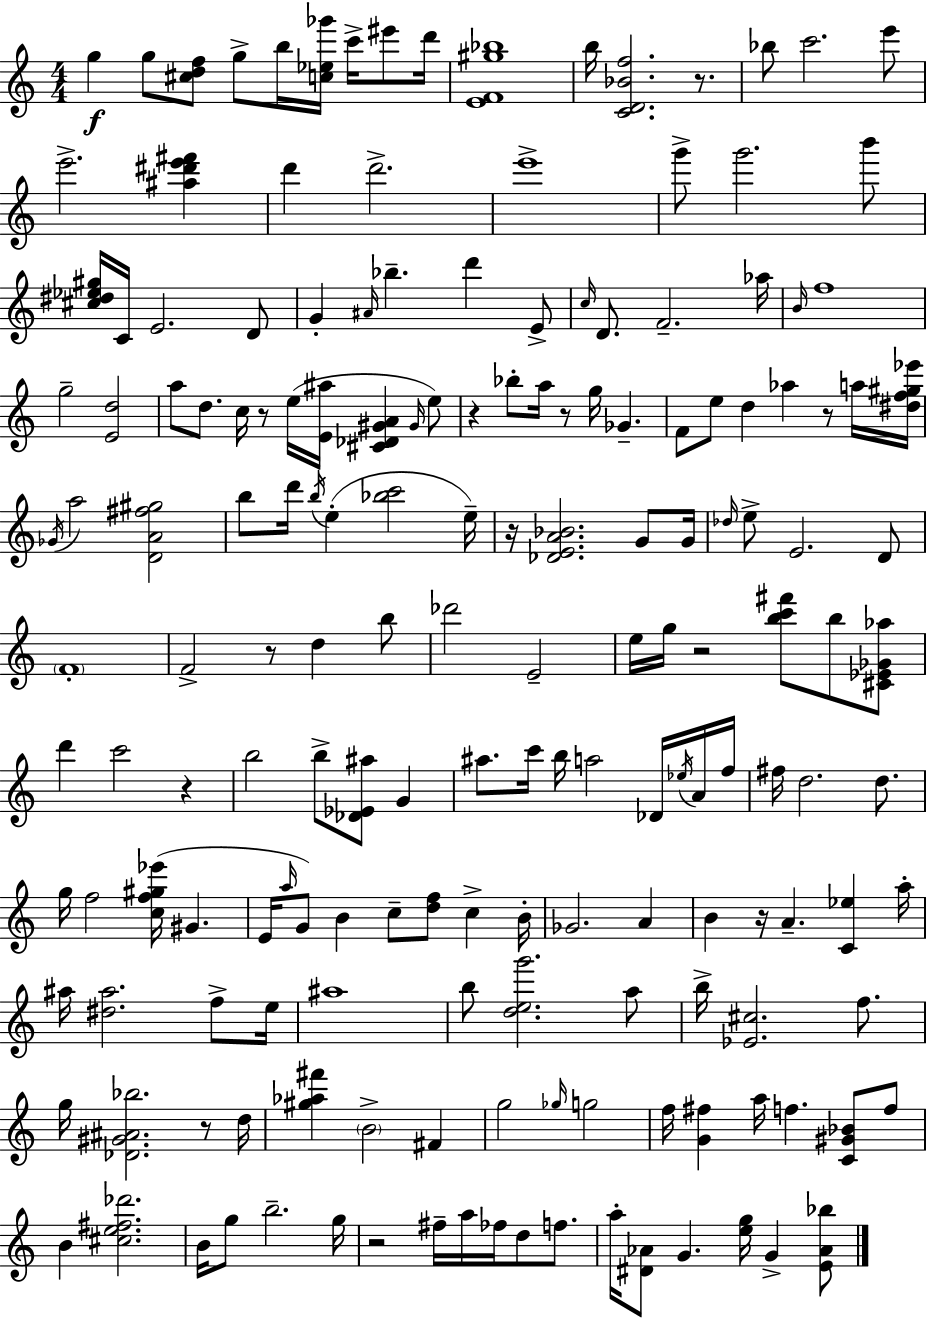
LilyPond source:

{
  \clef treble
  \numericTimeSignature
  \time 4/4
  \key a \minor
  g''4\f g''8 <cis'' d'' f''>8 g''8-> b''16 <c'' ees'' ges'''>16 c'''16-> eis'''8 d'''16 | <e' f' gis'' bes''>1 | b''16 <c' d' bes' f''>2. r8. | bes''8 c'''2. e'''8 | \break e'''2.-> <ais'' dis''' e''' fis'''>4 | d'''4 d'''2.-> | e'''1-> | g'''8-> g'''2. b'''8 | \break <cis'' dis'' ees'' gis''>16 c'16 e'2. d'8 | g'4-. \grace { ais'16 } bes''4.-- d'''4 e'8-> | \grace { c''16 } d'8. f'2.-- aes''16 | \grace { b'16 } f''1 | \break g''2-- <e' d''>2 | a''8 d''8. c''16 r8 e''16( <e' ais''>16 <cis' des' gis' a'>4 \grace { gis'16 }) e''8 | r4 bes''8-. a''16 r8 g''16 ges'4.-- | f'8 e''8 d''4 aes''4 r8 a''16 <dis'' f'' gis'' ees'''>16 | \break \acciaccatura { ges'16 } a''2 <d' a' fis'' gis''>2 | b''8 d'''16 \acciaccatura { b''16 }( e''4-. <bes'' c'''>2 e''16--) | r16 <des' e' a' bes'>2. g'8 g'16 | \grace { des''16 } e''8-> e'2. d'8 | \break \parenthesize f'1-. | f'2-> r8 d''4 b''8 | des'''2 e'2-- | e''16 g''16 r2 <b'' c''' fis'''>8 b''8 <cis' ees' ges' aes''>8 | \break d'''4 c'''2 r4 | b''2 b''8-> <des' ees' ais''>8 g'4 | ais''8. c'''16 b''16 a''2 des'16 \acciaccatura { ees''16 } a'16 f''16 | fis''16 d''2. d''8. | \break g''16 f''2 <c'' f'' gis'' ees'''>16( gis'4. | e'16 \grace { a''16 } g'8) b'4 c''8-- <d'' f''>8 c''4-> b'16-. | ges'2. a'4 | b'4 r16 a'4.-- <c' ees''>4 a''16-. | \break ais''16 <dis'' ais''>2. f''8-> e''16 | ais''1 | b''8 <d'' e'' g'''>2. a''8 | b''16-> <ees' cis''>2. f''8. | \break g''16 <des' gis' ais' bes''>2. r8 d''16 | <gis'' aes'' fis'''>4 \parenthesize b'2-> fis'4 | g''2 \grace { ges''16 } g''2 | f''16 <g' fis''>4 a''16 f''4. <c' gis' bes'>8 f''8 | \break b'4 <cis'' e'' fis'' des'''>2. | b'16 g''8 b''2.-- g''16 | r2 fis''16-- a''16 fes''16 d''8 f''8. | a''16-. <dis' aes'>8 g'4. <e'' g''>16 g'4-> <e' aes' bes''>8 | \break \bar "|."
}